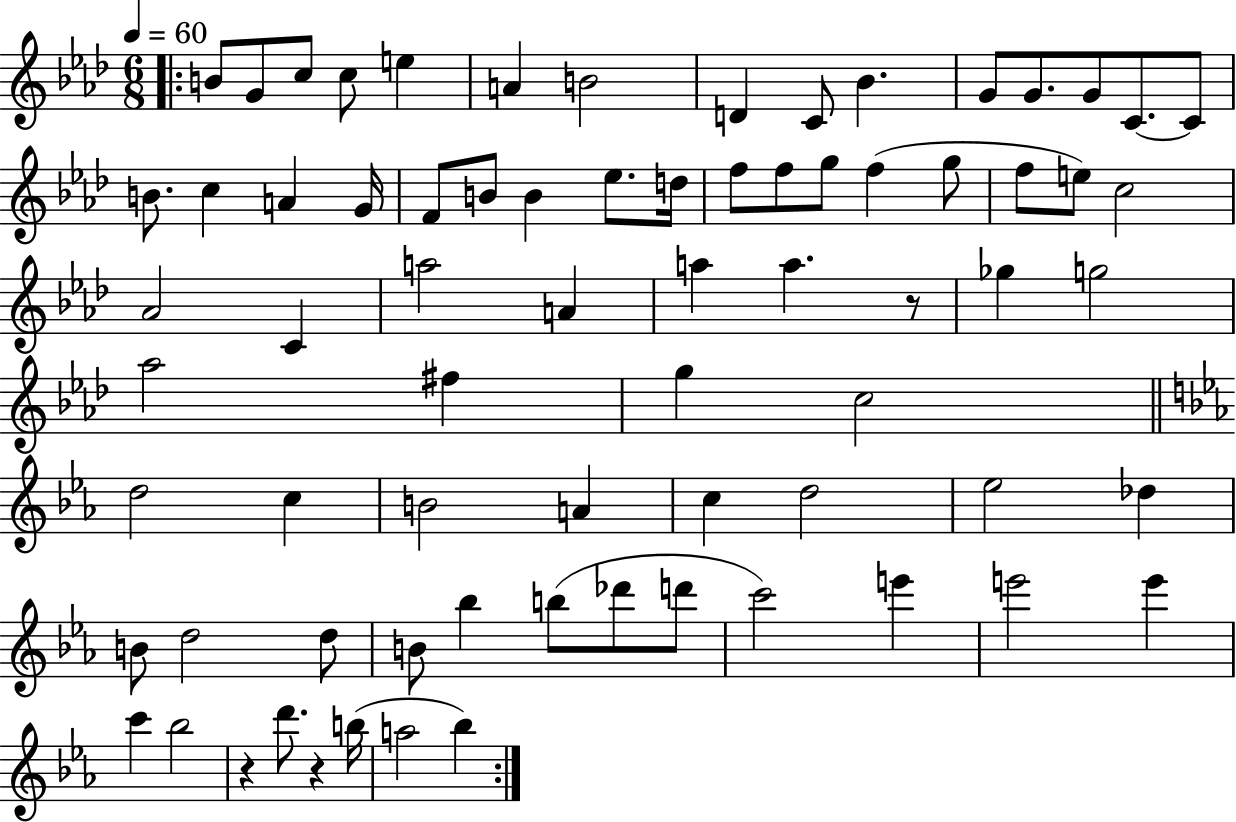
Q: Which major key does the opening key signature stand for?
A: Ab major